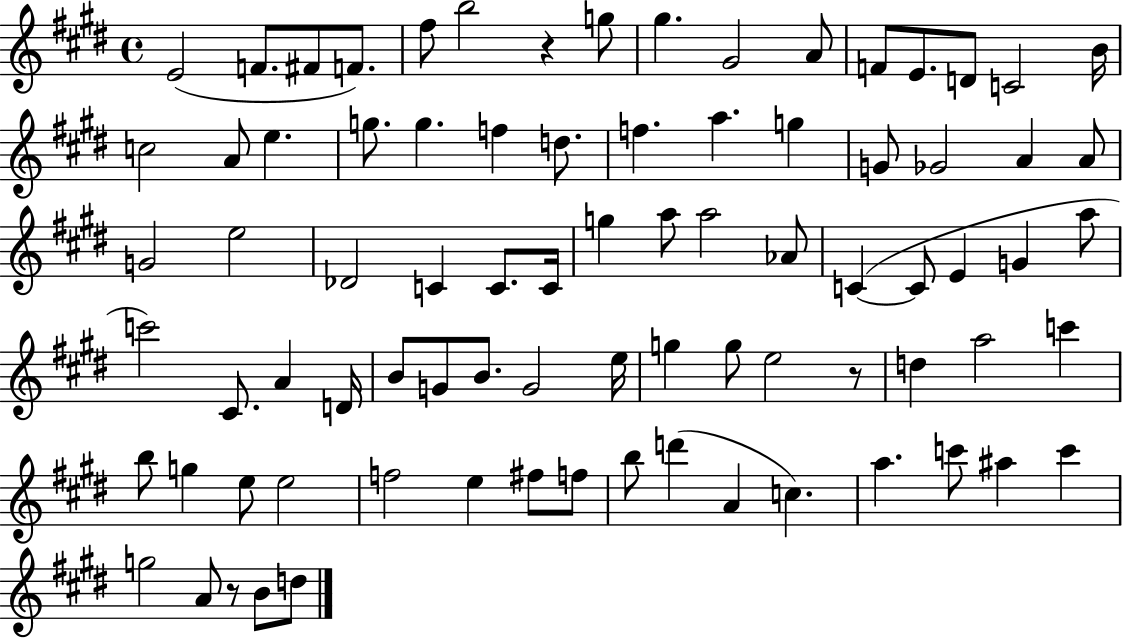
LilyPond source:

{
  \clef treble
  \time 4/4
  \defaultTimeSignature
  \key e \major
  e'2( f'8. fis'8 f'8.) | fis''8 b''2 r4 g''8 | gis''4. gis'2 a'8 | f'8 e'8. d'8 c'2 b'16 | \break c''2 a'8 e''4. | g''8. g''4. f''4 d''8. | f''4. a''4. g''4 | g'8 ges'2 a'4 a'8 | \break g'2 e''2 | des'2 c'4 c'8. c'16 | g''4 a''8 a''2 aes'8 | c'4~( c'8 e'4 g'4 a''8 | \break c'''2) cis'8. a'4 d'16 | b'8 g'8 b'8. g'2 e''16 | g''4 g''8 e''2 r8 | d''4 a''2 c'''4 | \break b''8 g''4 e''8 e''2 | f''2 e''4 fis''8 f''8 | b''8 d'''4( a'4 c''4.) | a''4. c'''8 ais''4 c'''4 | \break g''2 a'8 r8 b'8 d''8 | \bar "|."
}